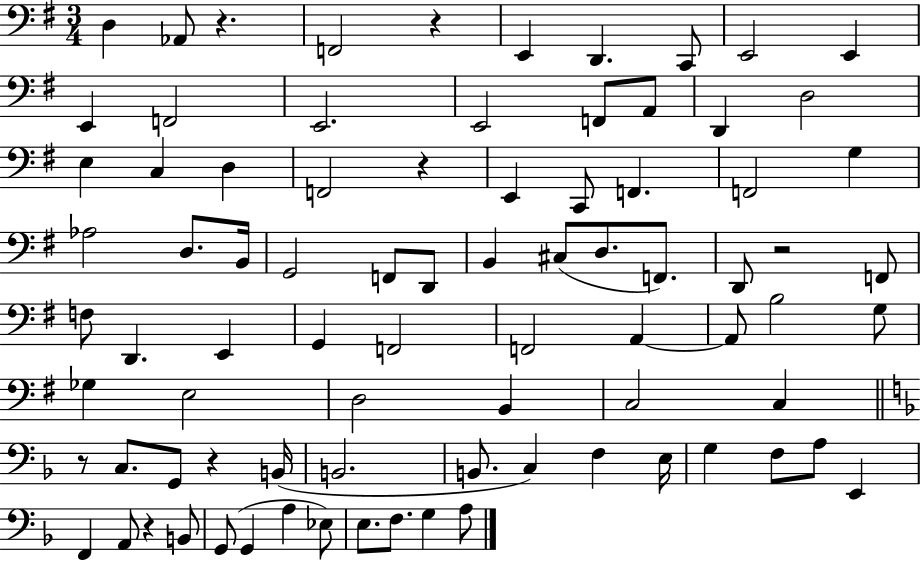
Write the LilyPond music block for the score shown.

{
  \clef bass
  \numericTimeSignature
  \time 3/4
  \key g \major
  d4 aes,8 r4. | f,2 r4 | e,4 d,4. c,8 | e,2 e,4 | \break e,4 f,2 | e,2. | e,2 f,8 a,8 | d,4 d2 | \break e4 c4 d4 | f,2 r4 | e,4 c,8 f,4. | f,2 g4 | \break aes2 d8. b,16 | g,2 f,8 d,8 | b,4 cis8( d8. f,8.) | d,8 r2 f,8 | \break f8 d,4. e,4 | g,4 f,2 | f,2 a,4~ | a,8 b2 g8 | \break ges4 e2 | d2 b,4 | c2 c4 | \bar "||" \break \key d \minor r8 c8. g,8 r4 b,16( | b,2. | b,8. c4) f4 e16 | g4 f8 a8 e,4 | \break f,4 a,8 r4 b,8 | g,8( g,4 a4 ees8) | e8. f8. g4 a8 | \bar "|."
}